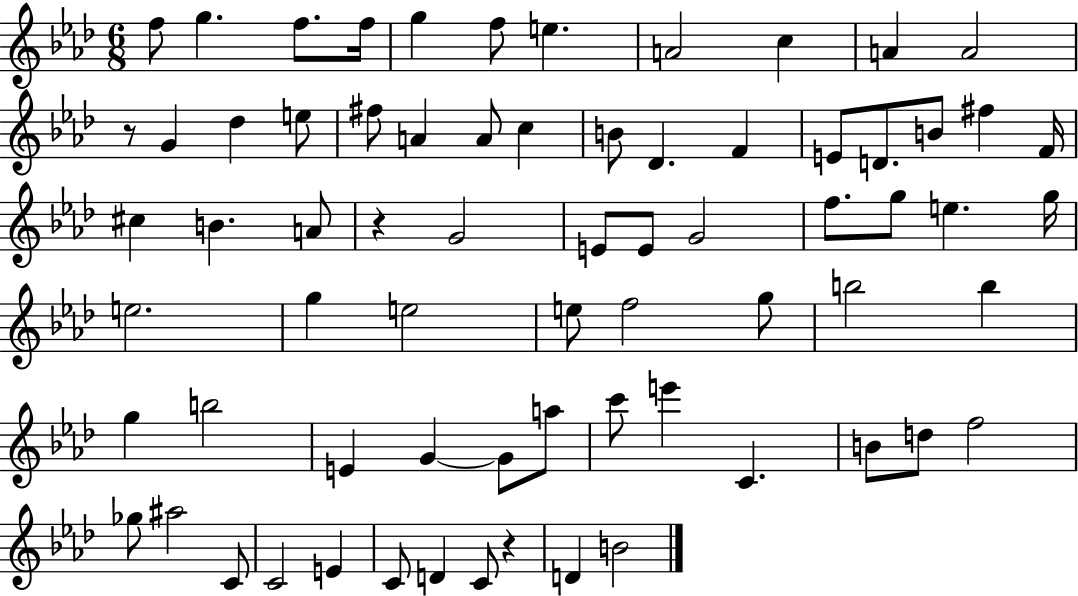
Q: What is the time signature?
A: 6/8